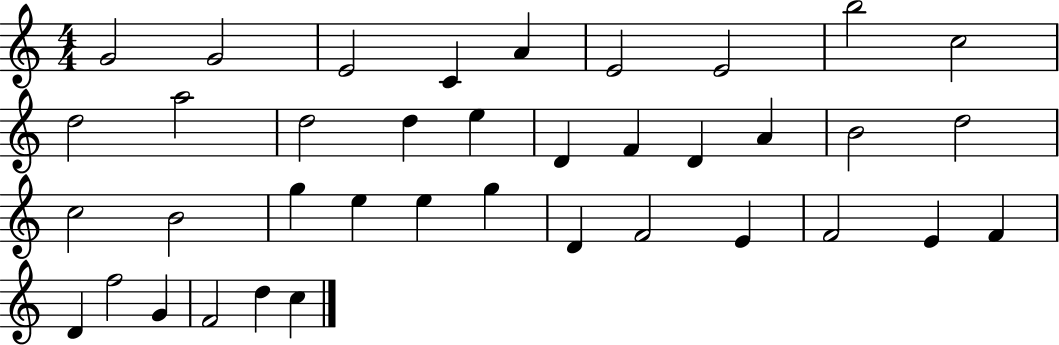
X:1
T:
M:4/4
L:1/8
K:C
G4 G4 | E4 C2 A2 | E4 E4 | b4 c4 |
d4 a4 | d4 d2 e2 | D2 F2 D2 A2 | B4 d4 |
c4 B4 | g2 e2 e2 g2 | D2 F4 E2 | F4 E2 F2 |
D2 f4 G2 | F4 d2 c2 |]